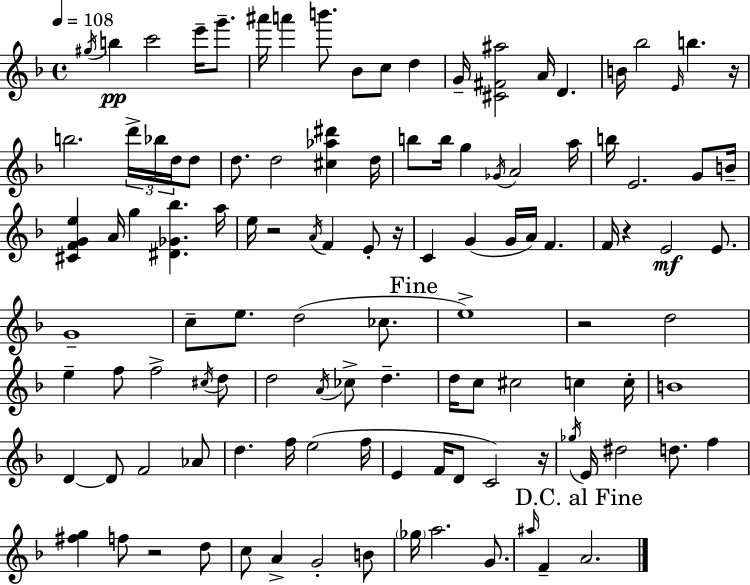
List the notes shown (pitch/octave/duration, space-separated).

{G#5/s} B5/q C6/h E6/s G6/e. A#6/s A6/q B6/e. Bb4/e C5/e D5/q G4/s [C#4,F#4,A#5]/h A4/s D4/q. B4/s Bb5/h {E4/s} B5/q. R/s B5/h. 3(D6/s Bb5/s D5/s) D5/e D5/e. D5/h [C#5,Ab5,D#6]/q D5/s B5/e B5/s G5/q {Gb4/s} A4/h A5/s B5/s E4/h. G4/e B4/s [C#4,F4,G4,E5]/q A4/s G5/q [D#4,Gb4,Bb5]/q. A5/s E5/s R/h {A4/s} F4/q E4/e R/s C4/q G4/q G4/s A4/s F4/q. F4/s R/q E4/h E4/e. G4/w C5/e E5/e. D5/h Cb5/e. E5/w R/h D5/h E5/q F5/e F5/h {C#5/s} D5/e D5/h {A4/s} Cb5/e D5/q. D5/s C5/e C#5/h C5/q C5/s B4/w D4/q D4/e F4/h Ab4/e D5/q. F5/s E5/h F5/s E4/q F4/s D4/e C4/h R/s {Gb5/s} E4/s D#5/h D5/e. F5/q [F#5,G5]/q F5/e R/h D5/e C5/e A4/q G4/h B4/e Gb5/s A5/h. G4/e. {A#5/s} F4/q A4/h.